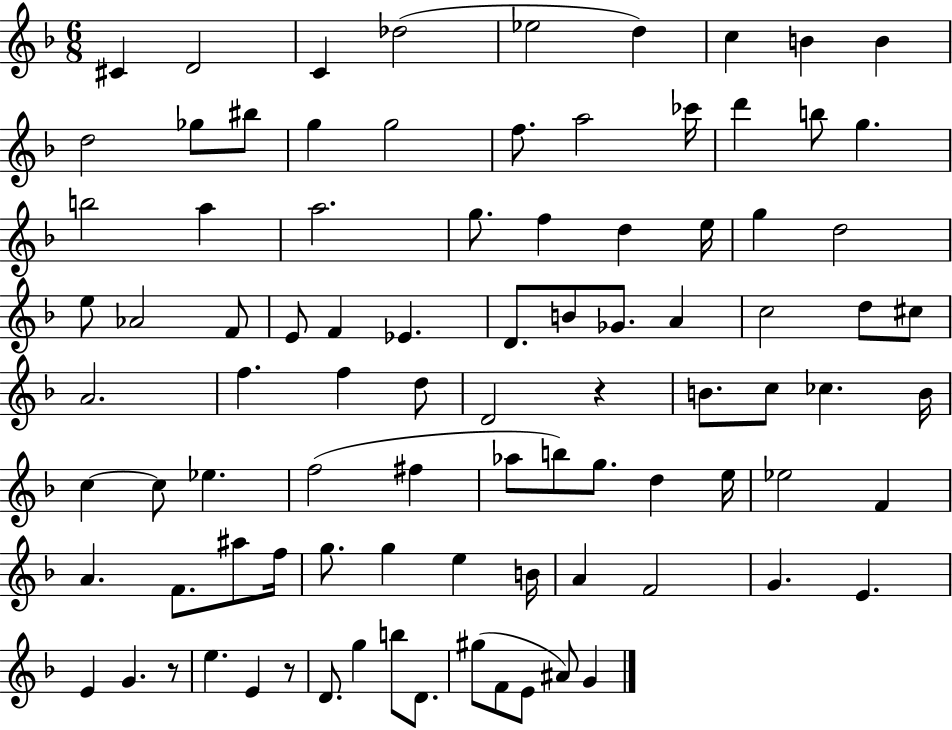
{
  \clef treble
  \numericTimeSignature
  \time 6/8
  \key f \major
  cis'4 d'2 | c'4 des''2( | ees''2 d''4) | c''4 b'4 b'4 | \break d''2 ges''8 bis''8 | g''4 g''2 | f''8. a''2 ces'''16 | d'''4 b''8 g''4. | \break b''2 a''4 | a''2. | g''8. f''4 d''4 e''16 | g''4 d''2 | \break e''8 aes'2 f'8 | e'8 f'4 ees'4. | d'8. b'8 ges'8. a'4 | c''2 d''8 cis''8 | \break a'2. | f''4. f''4 d''8 | d'2 r4 | b'8. c''8 ces''4. b'16 | \break c''4~ c''8 ees''4. | f''2( fis''4 | aes''8 b''8) g''8. d''4 e''16 | ees''2 f'4 | \break a'4. f'8. ais''8 f''16 | g''8. g''4 e''4 b'16 | a'4 f'2 | g'4. e'4. | \break e'4 g'4. r8 | e''4. e'4 r8 | d'8. g''4 b''8 d'8. | gis''8( f'8 e'8 ais'8) g'4 | \break \bar "|."
}